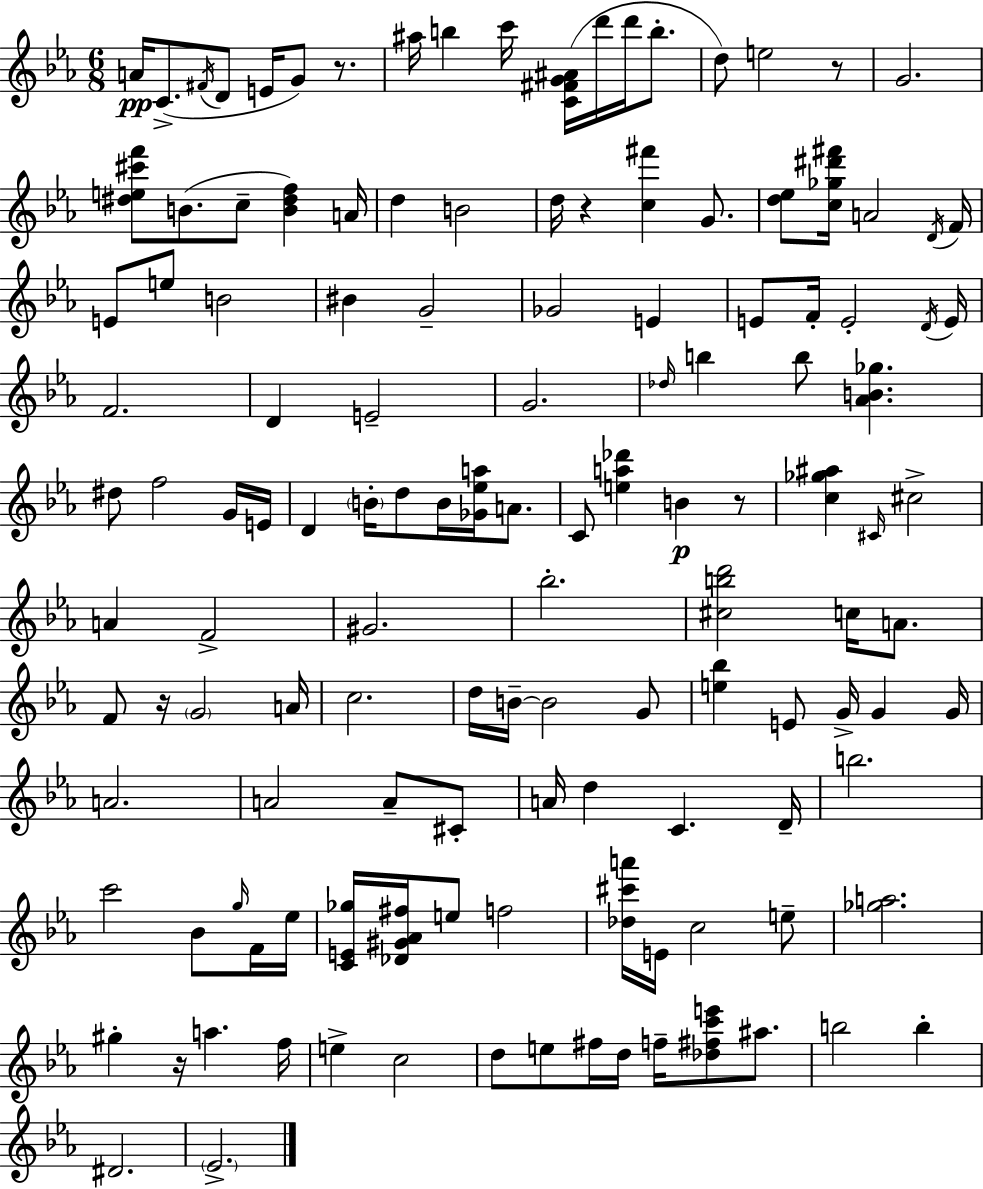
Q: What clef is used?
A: treble